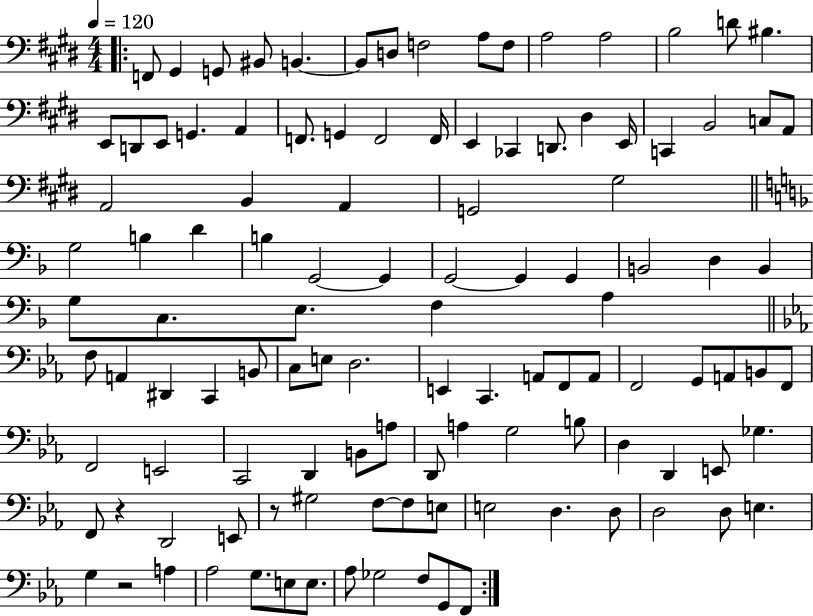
{
  \clef bass
  \numericTimeSignature
  \time 4/4
  \key e \major
  \tempo 4 = 120
  \repeat volta 2 { \bar ".|:" f,8 gis,4 g,8 bis,8 b,4.~ | b,8 d8 f2 a8 f8 | a2 a2 | b2 d'8 bis4. | \break e,8 d,8 e,8 g,4. a,4 | f,8. g,4 f,2 f,16 | e,4 ces,4 d,8. dis4 e,16 | c,4 b,2 c8 a,8 | \break a,2 b,4 a,4 | g,2 gis2 | \bar "||" \break \key d \minor g2 b4 d'4 | b4 g,2~ g,4 | g,2~ g,4 g,4 | b,2 d4 b,4 | \break g8 c8. e8. f4 a4 | \bar "||" \break \key ees \major f8 a,4 dis,4 c,4 b,8 | c8 e8 d2. | e,4 c,4. a,8 f,8 a,8 | f,2 g,8 a,8 b,8 f,8 | \break f,2 e,2 | c,2 d,4 b,8 a8 | d,8 a4 g2 b8 | d4 d,4 e,8 ges4. | \break f,8 r4 d,2 e,8 | r8 gis2 f8~ f8 e8 | e2 d4. d8 | d2 d8 e4. | \break g4 r2 a4 | aes2 g8. e8 e8. | aes8 ges2 f8 g,8 f,8 | }
}